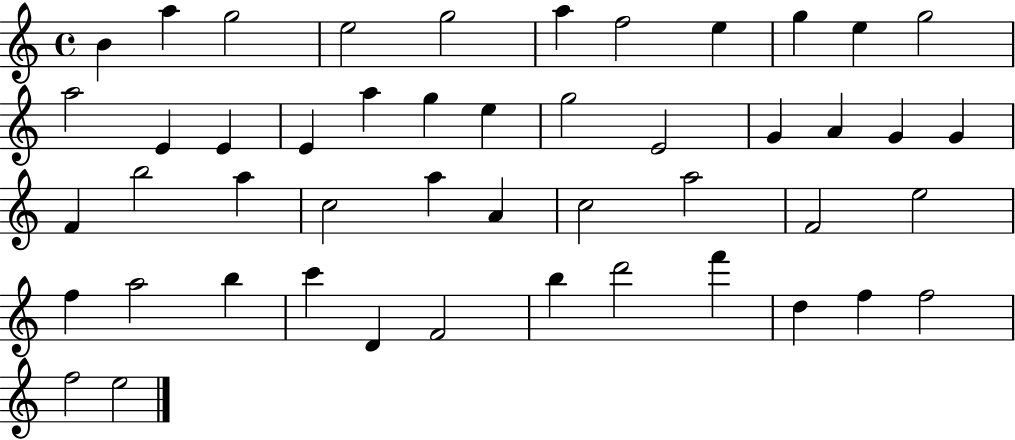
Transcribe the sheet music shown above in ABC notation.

X:1
T:
M:C
L:1/8
K:C
B2 a2 g4 | e4 g4 | a2 f4 e2 | g2 e2 g4 |
a4 E2 E2 | E2 a2 g2 e2 | g4 E4 | G2 A2 G2 G2 |
F2 b4 a2 | c4 a2 A2 | c4 a4 | F4 e4 |
f2 a4 b2 | c'2 D2 F4 | b2 d'4 f'2 | d2 f2 f4 |
f4 e4 |]